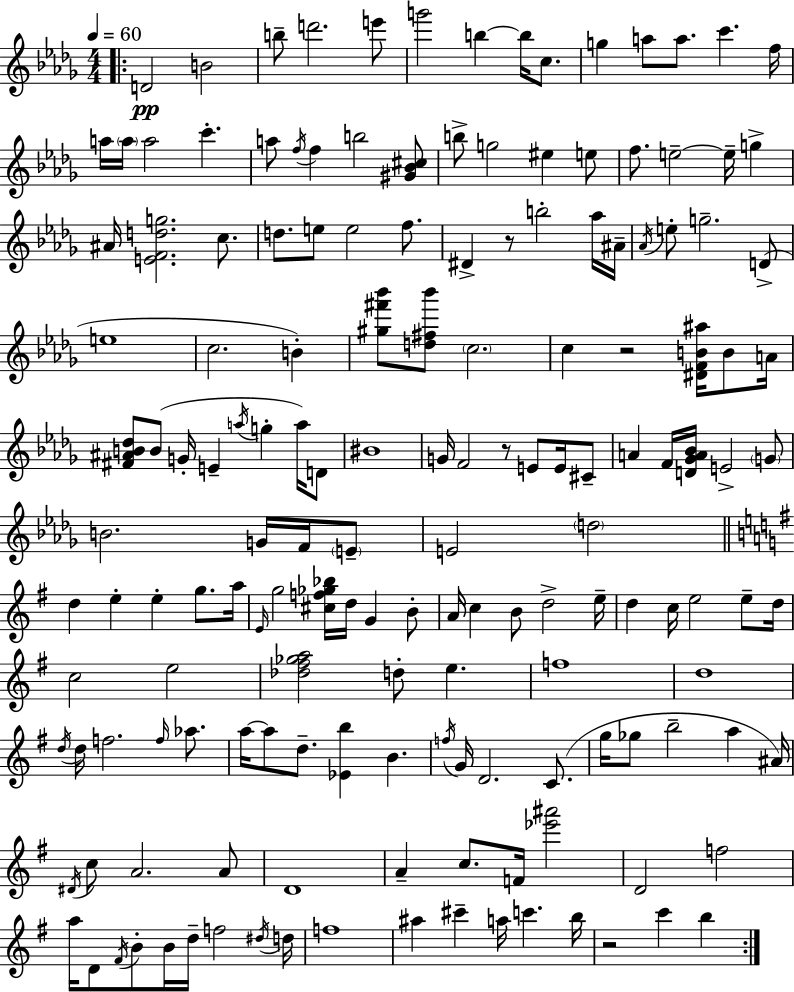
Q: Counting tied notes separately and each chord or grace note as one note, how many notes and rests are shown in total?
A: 160